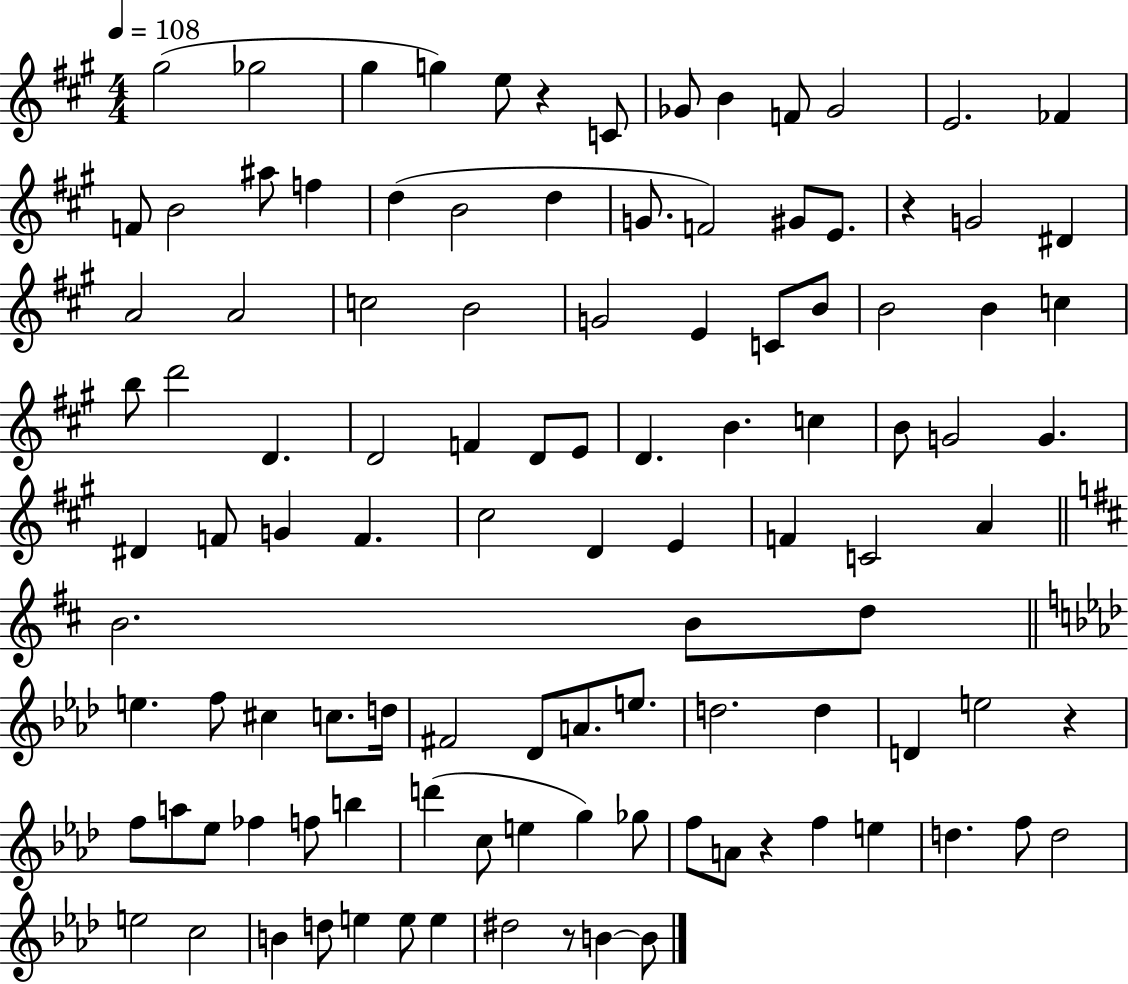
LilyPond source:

{
  \clef treble
  \numericTimeSignature
  \time 4/4
  \key a \major
  \tempo 4 = 108
  gis''2( ges''2 | gis''4 g''4) e''8 r4 c'8 | ges'8 b'4 f'8 ges'2 | e'2. fes'4 | \break f'8 b'2 ais''8 f''4 | d''4( b'2 d''4 | g'8. f'2) gis'8 e'8. | r4 g'2 dis'4 | \break a'2 a'2 | c''2 b'2 | g'2 e'4 c'8 b'8 | b'2 b'4 c''4 | \break b''8 d'''2 d'4. | d'2 f'4 d'8 e'8 | d'4. b'4. c''4 | b'8 g'2 g'4. | \break dis'4 f'8 g'4 f'4. | cis''2 d'4 e'4 | f'4 c'2 a'4 | \bar "||" \break \key d \major b'2. b'8 d''8 | \bar "||" \break \key f \minor e''4. f''8 cis''4 c''8. d''16 | fis'2 des'8 a'8. e''8. | d''2. d''4 | d'4 e''2 r4 | \break f''8 a''8 ees''8 fes''4 f''8 b''4 | d'''4( c''8 e''4 g''4) ges''8 | f''8 a'8 r4 f''4 e''4 | d''4. f''8 d''2 | \break e''2 c''2 | b'4 d''8 e''4 e''8 e''4 | dis''2 r8 b'4~ b'8 | \bar "|."
}